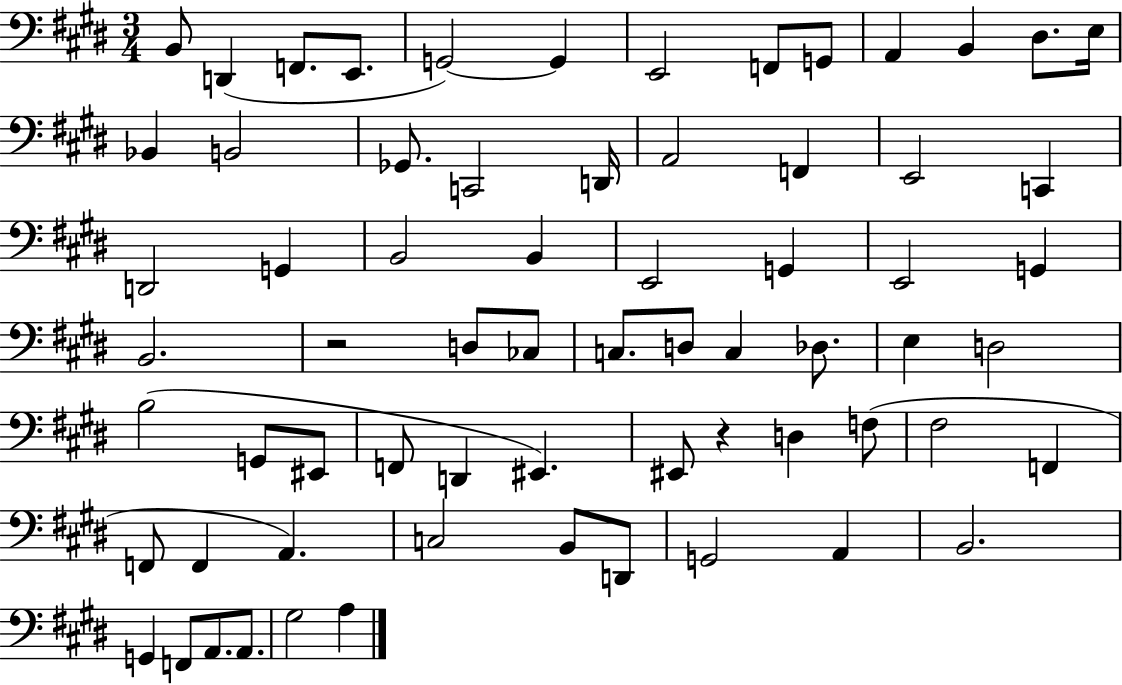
{
  \clef bass
  \numericTimeSignature
  \time 3/4
  \key e \major
  b,8 d,4( f,8. e,8. | g,2~) g,4 | e,2 f,8 g,8 | a,4 b,4 dis8. e16 | \break bes,4 b,2 | ges,8. c,2 d,16 | a,2 f,4 | e,2 c,4 | \break d,2 g,4 | b,2 b,4 | e,2 g,4 | e,2 g,4 | \break b,2. | r2 d8 ces8 | c8. d8 c4 des8. | e4 d2 | \break b2( g,8 eis,8 | f,8 d,4 eis,4.) | eis,8 r4 d4 f8( | fis2 f,4 | \break f,8 f,4 a,4.) | c2 b,8 d,8 | g,2 a,4 | b,2. | \break g,4 f,8 a,8. a,8. | gis2 a4 | \bar "|."
}